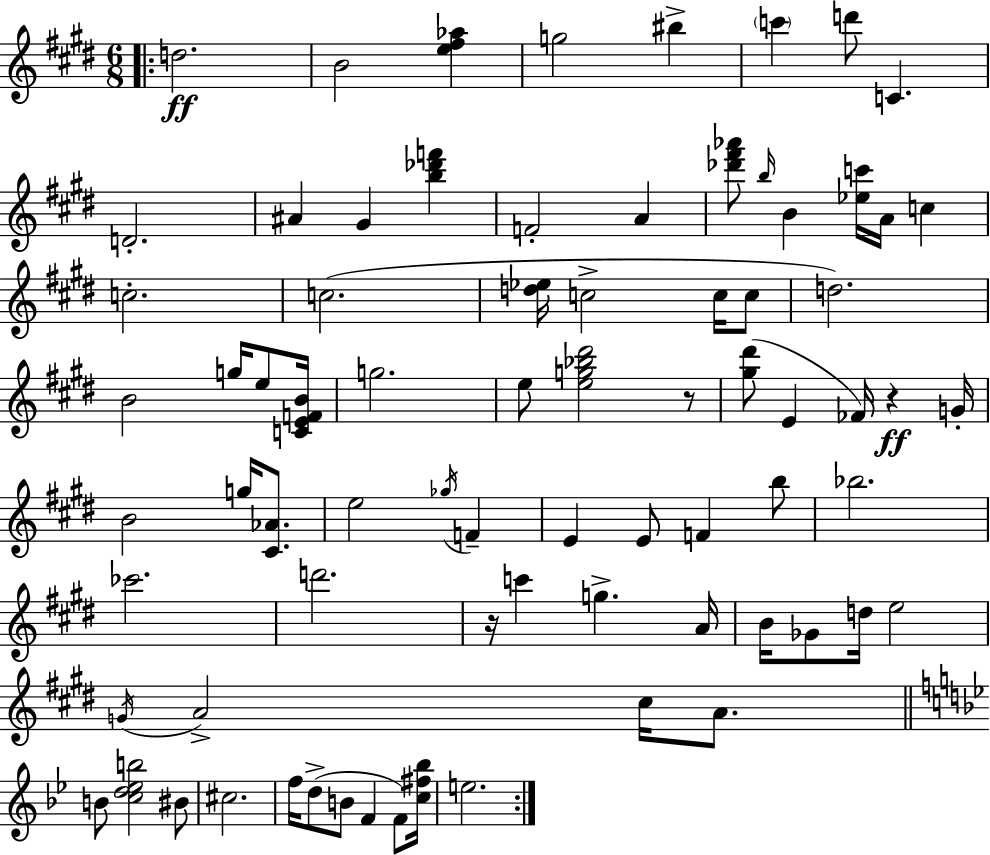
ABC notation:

X:1
T:
M:6/8
L:1/8
K:E
|: !ff!=d6 | B4 [ef_a]2 | =g4 !accent!^b2 | =c'2 =d' =C3 |
.=D6 | ^A2 G2 [b_d'=f']2 | .=F4 A2 | [_d'f'_a'] {b/2} B2 [_e=c']/2 =A/2 =c2 |
.=c6 | (=c6 | [=d_e]/2 !accent!=c4 =c/2 =c | =d6) |
B4 =g/2 e [=CE=FB]/2 | =g6 | e [e=g_bd']4 z | ([gd'] E2 _F/2) !ff!z2 .=G/2 |
B4 =g/2 [C_A]3/2 | e4 {/_g/2} !tenuto!=F2 | E2 E =F2 b | _b6 |
_c'6 | =d'6 | z/2 =c'2 !accent!=g3 A/2 | B/2 _G =d/2 e4 |
{/=G/2} !accent!A4 c/2 A3/2 ||
K:Bb
=B [cde=b]4 ^B | ^c6 | f/2 (!accent!d =B F2 F) [c^f_b]/2 | =e6 :|